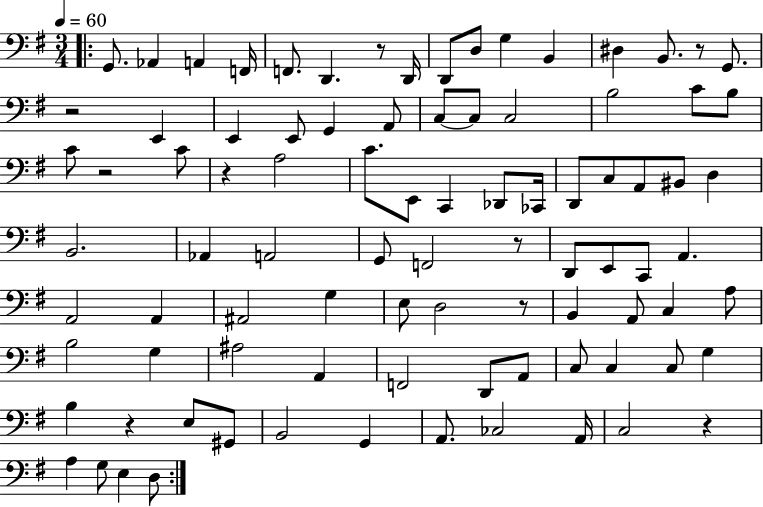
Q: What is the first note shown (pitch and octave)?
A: G2